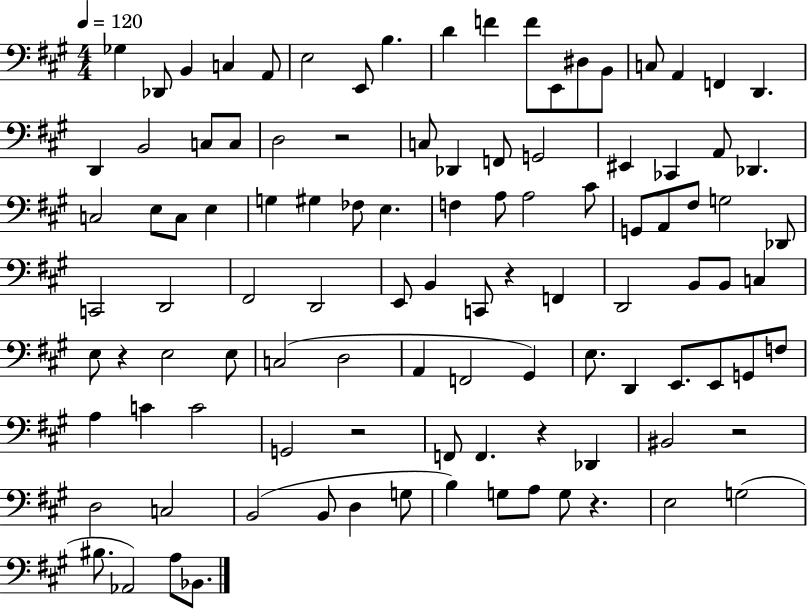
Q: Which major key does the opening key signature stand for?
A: A major